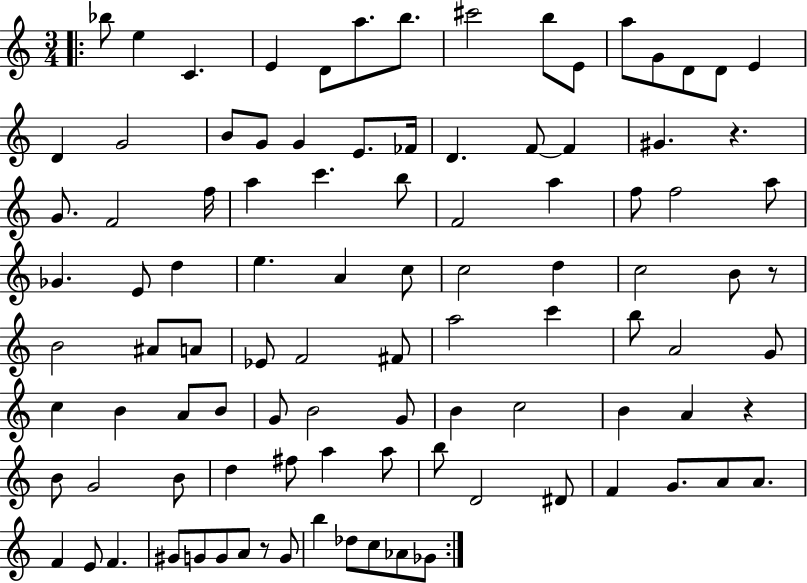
{
  \clef treble
  \numericTimeSignature
  \time 3/4
  \key c \major
  \repeat volta 2 { \bar ".|:" bes''8 e''4 c'4. | e'4 d'8 a''8. b''8. | cis'''2 b''8 e'8 | a''8 g'8 d'8 d'8 e'4 | \break d'4 g'2 | b'8 g'8 g'4 e'8. fes'16 | d'4. f'8~ f'4 | gis'4. r4. | \break g'8. f'2 f''16 | a''4 c'''4. b''8 | f'2 a''4 | f''8 f''2 a''8 | \break ges'4. e'8 d''4 | e''4. a'4 c''8 | c''2 d''4 | c''2 b'8 r8 | \break b'2 ais'8 a'8 | ees'8 f'2 fis'8 | a''2 c'''4 | b''8 a'2 g'8 | \break c''4 b'4 a'8 b'8 | g'8 b'2 g'8 | b'4 c''2 | b'4 a'4 r4 | \break b'8 g'2 b'8 | d''4 fis''8 a''4 a''8 | b''8 d'2 dis'8 | f'4 g'8. a'8 a'8. | \break f'4 e'8 f'4. | gis'8 g'8 g'8 a'8 r8 g'8 | b''4 des''8 c''8 aes'8 ges'8 | }
}